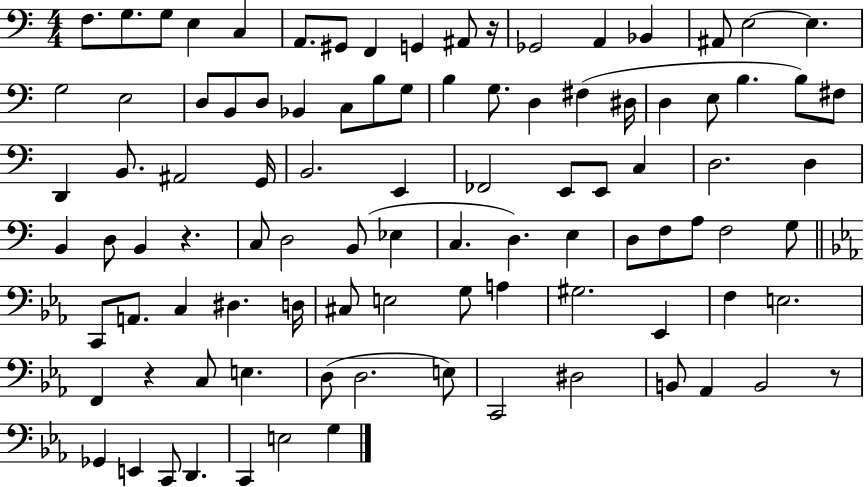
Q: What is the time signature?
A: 4/4